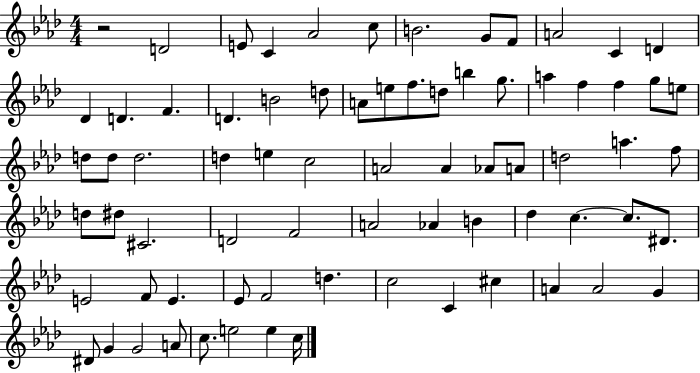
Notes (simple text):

R/h D4/h E4/e C4/q Ab4/h C5/e B4/h. G4/e F4/e A4/h C4/q D4/q Db4/q D4/q. F4/q. D4/q. B4/h D5/e A4/e E5/e F5/e. D5/e B5/q G5/e. A5/q F5/q F5/q G5/e E5/e D5/e D5/e D5/h. D5/q E5/q C5/h A4/h A4/q Ab4/e A4/e D5/h A5/q. F5/e D5/e D#5/e C#4/h. D4/h F4/h A4/h Ab4/q B4/q Db5/q C5/q. C5/e. D#4/e. E4/h F4/e E4/q. Eb4/e F4/h D5/q. C5/h C4/q C#5/q A4/q A4/h G4/q D#4/e G4/q G4/h A4/e C5/e. E5/h E5/q C5/s